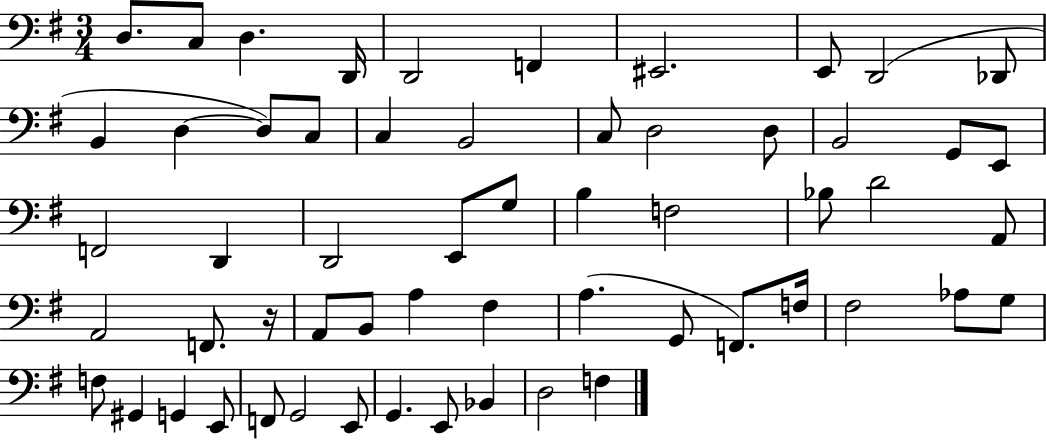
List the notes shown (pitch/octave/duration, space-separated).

D3/e. C3/e D3/q. D2/s D2/h F2/q E#2/h. E2/e D2/h Db2/e B2/q D3/q D3/e C3/e C3/q B2/h C3/e D3/h D3/e B2/h G2/e E2/e F2/h D2/q D2/h E2/e G3/e B3/q F3/h Bb3/e D4/h A2/e A2/h F2/e. R/s A2/e B2/e A3/q F#3/q A3/q. G2/e F2/e. F3/s F#3/h Ab3/e G3/e F3/e G#2/q G2/q E2/e F2/e G2/h E2/e G2/q. E2/e Bb2/q D3/h F3/q